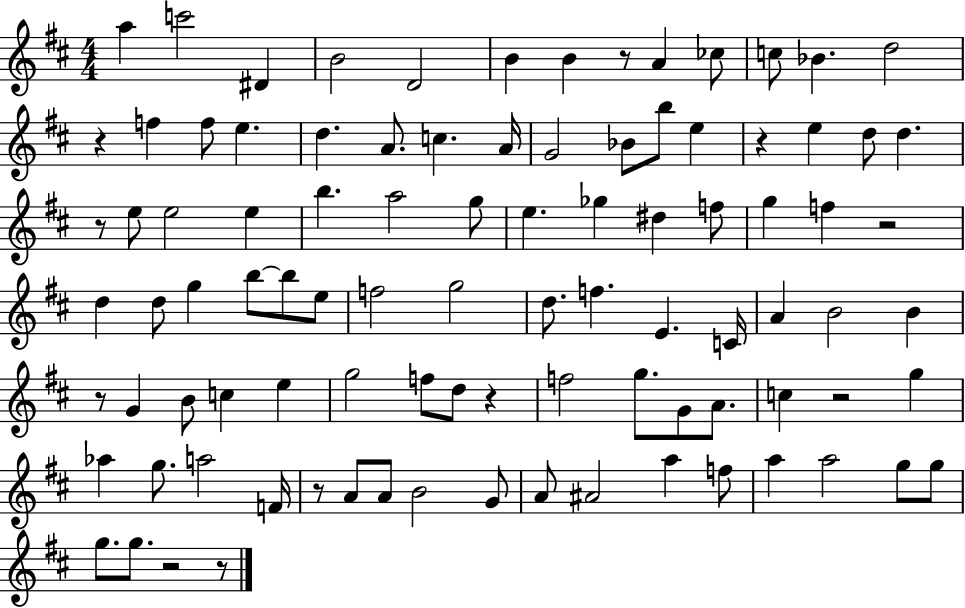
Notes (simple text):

A5/q C6/h D#4/q B4/h D4/h B4/q B4/q R/e A4/q Cb5/e C5/e Bb4/q. D5/h R/q F5/q F5/e E5/q. D5/q. A4/e. C5/q. A4/s G4/h Bb4/e B5/e E5/q R/q E5/q D5/e D5/q. R/e E5/e E5/h E5/q B5/q. A5/h G5/e E5/q. Gb5/q D#5/q F5/e G5/q F5/q R/h D5/q D5/e G5/q B5/e B5/e E5/e F5/h G5/h D5/e. F5/q. E4/q. C4/s A4/q B4/h B4/q R/e G4/q B4/e C5/q E5/q G5/h F5/e D5/e R/q F5/h G5/e. G4/e A4/e. C5/q R/h G5/q Ab5/q G5/e. A5/h F4/s R/e A4/e A4/e B4/h G4/e A4/e A#4/h A5/q F5/e A5/q A5/h G5/e G5/e G5/e. G5/e. R/h R/e